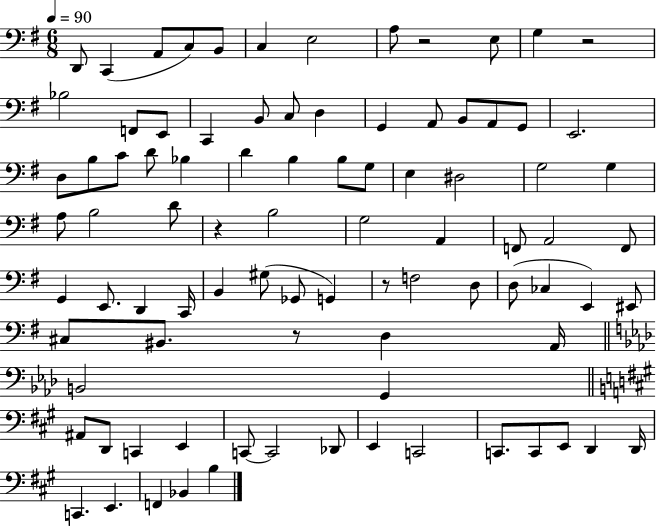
{
  \clef bass
  \numericTimeSignature
  \time 6/8
  \key g \major
  \tempo 4 = 90
  d,8 c,4( a,8 c8) b,8 | c4 e2 | a8 r2 e8 | g4 r2 | \break bes2 f,8 e,8 | c,4 b,8 c8 d4 | g,4 a,8 b,8 a,8 g,8 | e,2. | \break d8 b8 c'8 d'8 bes4 | d'4 b4 b8 g8 | e4 dis2 | g2 g4 | \break a8 b2 d'8 | r4 b2 | g2 a,4 | f,8 a,2 f,8 | \break g,4 e,8. d,4 c,16 | b,4 gis8( ges,8 g,4) | r8 f2 d8 | d8( ces4 e,4) eis,8 | \break cis8 bis,8. r8 d4 a,16 | \bar "||" \break \key aes \major b,2 g,4 | \bar "||" \break \key a \major ais,8 d,8 c,4 e,4 | c,8~ c,2 des,8 | e,4 c,2 | c,8. c,8 e,8 d,4 d,16 | \break c,4. e,4. | f,4 bes,4 b4 | \bar "|."
}